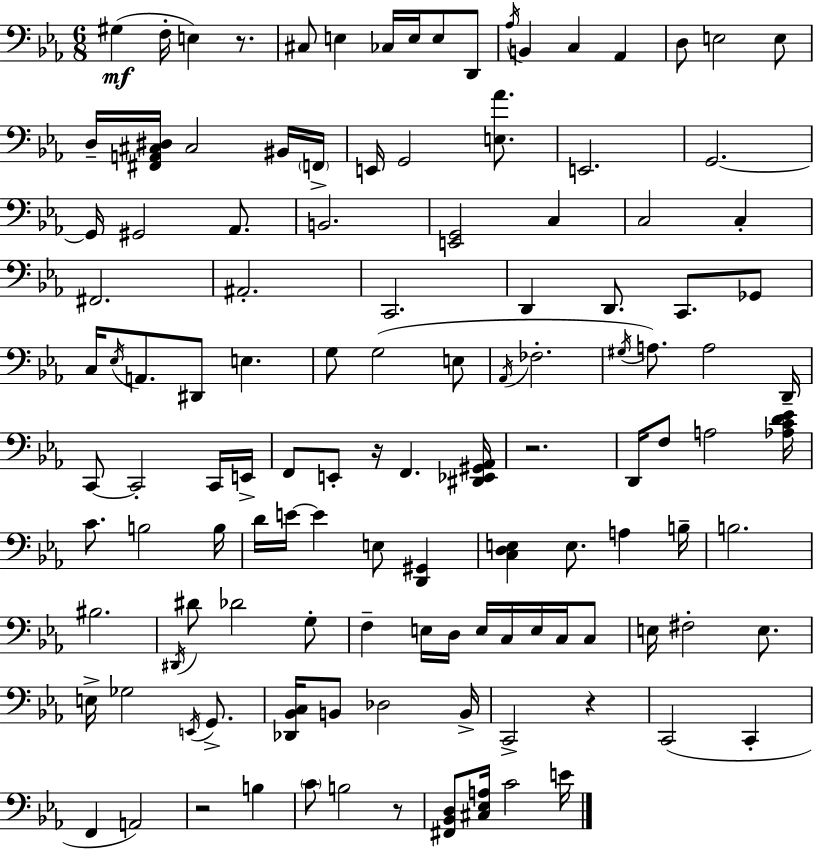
X:1
T:
M:6/8
L:1/8
K:Cm clef=bass
(!mf!^G,2 .F,/2 =E,2) z3/2 | ^C, =E,2 _C,/2 =E,/2 =E, D,, | {/A,/2} =B,,2 C,2 A,,2 | D, =E,4 =E, |
!tenuto!D,/2 [^F,,=A,,^C,^D,]/2 ^C,4 ^B,,/2 !accent!=F,,/2 | =E,,/2 G,,4 [=E,A]3/2 | =E,,6 | G,,6- |
G,,/2 ^G,,4 A,,3/2 | =B,,6 | [=E,,G,,]4 C,2 | C,4 .C,2 |
^F,,6 | .^A,,6 | C,,6 | D,,2 D,,3/2 C,,3/2 _G,, |
C,/2 {/E,/2} =A,,3/2 ^D,, =E,3 | G, (G,4 =E, | {/A,,/2} ._F,6 | {/^G,/2} =A,3/2) =A,4 !tenuto!D,,/2 |
C,,- .C,,4 C,,/2 !accent!=E,,/2 | F,, .=E,, z/2 F,,3 [^D,,_E,,^G,,A,,]/2 | z6 | D,,/2 F, =A,4 [_A,CDE]/2 |
C3/2 =B,4 =B,/2 | D/2 =E/2- =E2 =E, [D,,^G,,]2 | [C,D,=E,]2 =E,3/2 =A,2 !tenuto!=B,/2 | =B,6 |
^B,6 | {/^D,,/2} ^D _D4 .G, | !tenuto!F,2 =E,/2 D,/2 =E,/2 C,/2 =E,/2 C,/2 C, | =E,/2 .^F,4 =E,3/2 |
!accent!=E,/2 _G,4 {/=E,,/2} !accent!=G,,3/2 | [_D,,B,,C,]/2 =B,, _D,4 !accent!=B,,/2 | !accent!C,,4 z2 | (C,,4 .C,,2 |
F,,2 =A,,4) | z4 =B,2 | C =B,4 z | [^F,,B,,D,] [^C,E,=A,]/2 =C4 =E/2 |]